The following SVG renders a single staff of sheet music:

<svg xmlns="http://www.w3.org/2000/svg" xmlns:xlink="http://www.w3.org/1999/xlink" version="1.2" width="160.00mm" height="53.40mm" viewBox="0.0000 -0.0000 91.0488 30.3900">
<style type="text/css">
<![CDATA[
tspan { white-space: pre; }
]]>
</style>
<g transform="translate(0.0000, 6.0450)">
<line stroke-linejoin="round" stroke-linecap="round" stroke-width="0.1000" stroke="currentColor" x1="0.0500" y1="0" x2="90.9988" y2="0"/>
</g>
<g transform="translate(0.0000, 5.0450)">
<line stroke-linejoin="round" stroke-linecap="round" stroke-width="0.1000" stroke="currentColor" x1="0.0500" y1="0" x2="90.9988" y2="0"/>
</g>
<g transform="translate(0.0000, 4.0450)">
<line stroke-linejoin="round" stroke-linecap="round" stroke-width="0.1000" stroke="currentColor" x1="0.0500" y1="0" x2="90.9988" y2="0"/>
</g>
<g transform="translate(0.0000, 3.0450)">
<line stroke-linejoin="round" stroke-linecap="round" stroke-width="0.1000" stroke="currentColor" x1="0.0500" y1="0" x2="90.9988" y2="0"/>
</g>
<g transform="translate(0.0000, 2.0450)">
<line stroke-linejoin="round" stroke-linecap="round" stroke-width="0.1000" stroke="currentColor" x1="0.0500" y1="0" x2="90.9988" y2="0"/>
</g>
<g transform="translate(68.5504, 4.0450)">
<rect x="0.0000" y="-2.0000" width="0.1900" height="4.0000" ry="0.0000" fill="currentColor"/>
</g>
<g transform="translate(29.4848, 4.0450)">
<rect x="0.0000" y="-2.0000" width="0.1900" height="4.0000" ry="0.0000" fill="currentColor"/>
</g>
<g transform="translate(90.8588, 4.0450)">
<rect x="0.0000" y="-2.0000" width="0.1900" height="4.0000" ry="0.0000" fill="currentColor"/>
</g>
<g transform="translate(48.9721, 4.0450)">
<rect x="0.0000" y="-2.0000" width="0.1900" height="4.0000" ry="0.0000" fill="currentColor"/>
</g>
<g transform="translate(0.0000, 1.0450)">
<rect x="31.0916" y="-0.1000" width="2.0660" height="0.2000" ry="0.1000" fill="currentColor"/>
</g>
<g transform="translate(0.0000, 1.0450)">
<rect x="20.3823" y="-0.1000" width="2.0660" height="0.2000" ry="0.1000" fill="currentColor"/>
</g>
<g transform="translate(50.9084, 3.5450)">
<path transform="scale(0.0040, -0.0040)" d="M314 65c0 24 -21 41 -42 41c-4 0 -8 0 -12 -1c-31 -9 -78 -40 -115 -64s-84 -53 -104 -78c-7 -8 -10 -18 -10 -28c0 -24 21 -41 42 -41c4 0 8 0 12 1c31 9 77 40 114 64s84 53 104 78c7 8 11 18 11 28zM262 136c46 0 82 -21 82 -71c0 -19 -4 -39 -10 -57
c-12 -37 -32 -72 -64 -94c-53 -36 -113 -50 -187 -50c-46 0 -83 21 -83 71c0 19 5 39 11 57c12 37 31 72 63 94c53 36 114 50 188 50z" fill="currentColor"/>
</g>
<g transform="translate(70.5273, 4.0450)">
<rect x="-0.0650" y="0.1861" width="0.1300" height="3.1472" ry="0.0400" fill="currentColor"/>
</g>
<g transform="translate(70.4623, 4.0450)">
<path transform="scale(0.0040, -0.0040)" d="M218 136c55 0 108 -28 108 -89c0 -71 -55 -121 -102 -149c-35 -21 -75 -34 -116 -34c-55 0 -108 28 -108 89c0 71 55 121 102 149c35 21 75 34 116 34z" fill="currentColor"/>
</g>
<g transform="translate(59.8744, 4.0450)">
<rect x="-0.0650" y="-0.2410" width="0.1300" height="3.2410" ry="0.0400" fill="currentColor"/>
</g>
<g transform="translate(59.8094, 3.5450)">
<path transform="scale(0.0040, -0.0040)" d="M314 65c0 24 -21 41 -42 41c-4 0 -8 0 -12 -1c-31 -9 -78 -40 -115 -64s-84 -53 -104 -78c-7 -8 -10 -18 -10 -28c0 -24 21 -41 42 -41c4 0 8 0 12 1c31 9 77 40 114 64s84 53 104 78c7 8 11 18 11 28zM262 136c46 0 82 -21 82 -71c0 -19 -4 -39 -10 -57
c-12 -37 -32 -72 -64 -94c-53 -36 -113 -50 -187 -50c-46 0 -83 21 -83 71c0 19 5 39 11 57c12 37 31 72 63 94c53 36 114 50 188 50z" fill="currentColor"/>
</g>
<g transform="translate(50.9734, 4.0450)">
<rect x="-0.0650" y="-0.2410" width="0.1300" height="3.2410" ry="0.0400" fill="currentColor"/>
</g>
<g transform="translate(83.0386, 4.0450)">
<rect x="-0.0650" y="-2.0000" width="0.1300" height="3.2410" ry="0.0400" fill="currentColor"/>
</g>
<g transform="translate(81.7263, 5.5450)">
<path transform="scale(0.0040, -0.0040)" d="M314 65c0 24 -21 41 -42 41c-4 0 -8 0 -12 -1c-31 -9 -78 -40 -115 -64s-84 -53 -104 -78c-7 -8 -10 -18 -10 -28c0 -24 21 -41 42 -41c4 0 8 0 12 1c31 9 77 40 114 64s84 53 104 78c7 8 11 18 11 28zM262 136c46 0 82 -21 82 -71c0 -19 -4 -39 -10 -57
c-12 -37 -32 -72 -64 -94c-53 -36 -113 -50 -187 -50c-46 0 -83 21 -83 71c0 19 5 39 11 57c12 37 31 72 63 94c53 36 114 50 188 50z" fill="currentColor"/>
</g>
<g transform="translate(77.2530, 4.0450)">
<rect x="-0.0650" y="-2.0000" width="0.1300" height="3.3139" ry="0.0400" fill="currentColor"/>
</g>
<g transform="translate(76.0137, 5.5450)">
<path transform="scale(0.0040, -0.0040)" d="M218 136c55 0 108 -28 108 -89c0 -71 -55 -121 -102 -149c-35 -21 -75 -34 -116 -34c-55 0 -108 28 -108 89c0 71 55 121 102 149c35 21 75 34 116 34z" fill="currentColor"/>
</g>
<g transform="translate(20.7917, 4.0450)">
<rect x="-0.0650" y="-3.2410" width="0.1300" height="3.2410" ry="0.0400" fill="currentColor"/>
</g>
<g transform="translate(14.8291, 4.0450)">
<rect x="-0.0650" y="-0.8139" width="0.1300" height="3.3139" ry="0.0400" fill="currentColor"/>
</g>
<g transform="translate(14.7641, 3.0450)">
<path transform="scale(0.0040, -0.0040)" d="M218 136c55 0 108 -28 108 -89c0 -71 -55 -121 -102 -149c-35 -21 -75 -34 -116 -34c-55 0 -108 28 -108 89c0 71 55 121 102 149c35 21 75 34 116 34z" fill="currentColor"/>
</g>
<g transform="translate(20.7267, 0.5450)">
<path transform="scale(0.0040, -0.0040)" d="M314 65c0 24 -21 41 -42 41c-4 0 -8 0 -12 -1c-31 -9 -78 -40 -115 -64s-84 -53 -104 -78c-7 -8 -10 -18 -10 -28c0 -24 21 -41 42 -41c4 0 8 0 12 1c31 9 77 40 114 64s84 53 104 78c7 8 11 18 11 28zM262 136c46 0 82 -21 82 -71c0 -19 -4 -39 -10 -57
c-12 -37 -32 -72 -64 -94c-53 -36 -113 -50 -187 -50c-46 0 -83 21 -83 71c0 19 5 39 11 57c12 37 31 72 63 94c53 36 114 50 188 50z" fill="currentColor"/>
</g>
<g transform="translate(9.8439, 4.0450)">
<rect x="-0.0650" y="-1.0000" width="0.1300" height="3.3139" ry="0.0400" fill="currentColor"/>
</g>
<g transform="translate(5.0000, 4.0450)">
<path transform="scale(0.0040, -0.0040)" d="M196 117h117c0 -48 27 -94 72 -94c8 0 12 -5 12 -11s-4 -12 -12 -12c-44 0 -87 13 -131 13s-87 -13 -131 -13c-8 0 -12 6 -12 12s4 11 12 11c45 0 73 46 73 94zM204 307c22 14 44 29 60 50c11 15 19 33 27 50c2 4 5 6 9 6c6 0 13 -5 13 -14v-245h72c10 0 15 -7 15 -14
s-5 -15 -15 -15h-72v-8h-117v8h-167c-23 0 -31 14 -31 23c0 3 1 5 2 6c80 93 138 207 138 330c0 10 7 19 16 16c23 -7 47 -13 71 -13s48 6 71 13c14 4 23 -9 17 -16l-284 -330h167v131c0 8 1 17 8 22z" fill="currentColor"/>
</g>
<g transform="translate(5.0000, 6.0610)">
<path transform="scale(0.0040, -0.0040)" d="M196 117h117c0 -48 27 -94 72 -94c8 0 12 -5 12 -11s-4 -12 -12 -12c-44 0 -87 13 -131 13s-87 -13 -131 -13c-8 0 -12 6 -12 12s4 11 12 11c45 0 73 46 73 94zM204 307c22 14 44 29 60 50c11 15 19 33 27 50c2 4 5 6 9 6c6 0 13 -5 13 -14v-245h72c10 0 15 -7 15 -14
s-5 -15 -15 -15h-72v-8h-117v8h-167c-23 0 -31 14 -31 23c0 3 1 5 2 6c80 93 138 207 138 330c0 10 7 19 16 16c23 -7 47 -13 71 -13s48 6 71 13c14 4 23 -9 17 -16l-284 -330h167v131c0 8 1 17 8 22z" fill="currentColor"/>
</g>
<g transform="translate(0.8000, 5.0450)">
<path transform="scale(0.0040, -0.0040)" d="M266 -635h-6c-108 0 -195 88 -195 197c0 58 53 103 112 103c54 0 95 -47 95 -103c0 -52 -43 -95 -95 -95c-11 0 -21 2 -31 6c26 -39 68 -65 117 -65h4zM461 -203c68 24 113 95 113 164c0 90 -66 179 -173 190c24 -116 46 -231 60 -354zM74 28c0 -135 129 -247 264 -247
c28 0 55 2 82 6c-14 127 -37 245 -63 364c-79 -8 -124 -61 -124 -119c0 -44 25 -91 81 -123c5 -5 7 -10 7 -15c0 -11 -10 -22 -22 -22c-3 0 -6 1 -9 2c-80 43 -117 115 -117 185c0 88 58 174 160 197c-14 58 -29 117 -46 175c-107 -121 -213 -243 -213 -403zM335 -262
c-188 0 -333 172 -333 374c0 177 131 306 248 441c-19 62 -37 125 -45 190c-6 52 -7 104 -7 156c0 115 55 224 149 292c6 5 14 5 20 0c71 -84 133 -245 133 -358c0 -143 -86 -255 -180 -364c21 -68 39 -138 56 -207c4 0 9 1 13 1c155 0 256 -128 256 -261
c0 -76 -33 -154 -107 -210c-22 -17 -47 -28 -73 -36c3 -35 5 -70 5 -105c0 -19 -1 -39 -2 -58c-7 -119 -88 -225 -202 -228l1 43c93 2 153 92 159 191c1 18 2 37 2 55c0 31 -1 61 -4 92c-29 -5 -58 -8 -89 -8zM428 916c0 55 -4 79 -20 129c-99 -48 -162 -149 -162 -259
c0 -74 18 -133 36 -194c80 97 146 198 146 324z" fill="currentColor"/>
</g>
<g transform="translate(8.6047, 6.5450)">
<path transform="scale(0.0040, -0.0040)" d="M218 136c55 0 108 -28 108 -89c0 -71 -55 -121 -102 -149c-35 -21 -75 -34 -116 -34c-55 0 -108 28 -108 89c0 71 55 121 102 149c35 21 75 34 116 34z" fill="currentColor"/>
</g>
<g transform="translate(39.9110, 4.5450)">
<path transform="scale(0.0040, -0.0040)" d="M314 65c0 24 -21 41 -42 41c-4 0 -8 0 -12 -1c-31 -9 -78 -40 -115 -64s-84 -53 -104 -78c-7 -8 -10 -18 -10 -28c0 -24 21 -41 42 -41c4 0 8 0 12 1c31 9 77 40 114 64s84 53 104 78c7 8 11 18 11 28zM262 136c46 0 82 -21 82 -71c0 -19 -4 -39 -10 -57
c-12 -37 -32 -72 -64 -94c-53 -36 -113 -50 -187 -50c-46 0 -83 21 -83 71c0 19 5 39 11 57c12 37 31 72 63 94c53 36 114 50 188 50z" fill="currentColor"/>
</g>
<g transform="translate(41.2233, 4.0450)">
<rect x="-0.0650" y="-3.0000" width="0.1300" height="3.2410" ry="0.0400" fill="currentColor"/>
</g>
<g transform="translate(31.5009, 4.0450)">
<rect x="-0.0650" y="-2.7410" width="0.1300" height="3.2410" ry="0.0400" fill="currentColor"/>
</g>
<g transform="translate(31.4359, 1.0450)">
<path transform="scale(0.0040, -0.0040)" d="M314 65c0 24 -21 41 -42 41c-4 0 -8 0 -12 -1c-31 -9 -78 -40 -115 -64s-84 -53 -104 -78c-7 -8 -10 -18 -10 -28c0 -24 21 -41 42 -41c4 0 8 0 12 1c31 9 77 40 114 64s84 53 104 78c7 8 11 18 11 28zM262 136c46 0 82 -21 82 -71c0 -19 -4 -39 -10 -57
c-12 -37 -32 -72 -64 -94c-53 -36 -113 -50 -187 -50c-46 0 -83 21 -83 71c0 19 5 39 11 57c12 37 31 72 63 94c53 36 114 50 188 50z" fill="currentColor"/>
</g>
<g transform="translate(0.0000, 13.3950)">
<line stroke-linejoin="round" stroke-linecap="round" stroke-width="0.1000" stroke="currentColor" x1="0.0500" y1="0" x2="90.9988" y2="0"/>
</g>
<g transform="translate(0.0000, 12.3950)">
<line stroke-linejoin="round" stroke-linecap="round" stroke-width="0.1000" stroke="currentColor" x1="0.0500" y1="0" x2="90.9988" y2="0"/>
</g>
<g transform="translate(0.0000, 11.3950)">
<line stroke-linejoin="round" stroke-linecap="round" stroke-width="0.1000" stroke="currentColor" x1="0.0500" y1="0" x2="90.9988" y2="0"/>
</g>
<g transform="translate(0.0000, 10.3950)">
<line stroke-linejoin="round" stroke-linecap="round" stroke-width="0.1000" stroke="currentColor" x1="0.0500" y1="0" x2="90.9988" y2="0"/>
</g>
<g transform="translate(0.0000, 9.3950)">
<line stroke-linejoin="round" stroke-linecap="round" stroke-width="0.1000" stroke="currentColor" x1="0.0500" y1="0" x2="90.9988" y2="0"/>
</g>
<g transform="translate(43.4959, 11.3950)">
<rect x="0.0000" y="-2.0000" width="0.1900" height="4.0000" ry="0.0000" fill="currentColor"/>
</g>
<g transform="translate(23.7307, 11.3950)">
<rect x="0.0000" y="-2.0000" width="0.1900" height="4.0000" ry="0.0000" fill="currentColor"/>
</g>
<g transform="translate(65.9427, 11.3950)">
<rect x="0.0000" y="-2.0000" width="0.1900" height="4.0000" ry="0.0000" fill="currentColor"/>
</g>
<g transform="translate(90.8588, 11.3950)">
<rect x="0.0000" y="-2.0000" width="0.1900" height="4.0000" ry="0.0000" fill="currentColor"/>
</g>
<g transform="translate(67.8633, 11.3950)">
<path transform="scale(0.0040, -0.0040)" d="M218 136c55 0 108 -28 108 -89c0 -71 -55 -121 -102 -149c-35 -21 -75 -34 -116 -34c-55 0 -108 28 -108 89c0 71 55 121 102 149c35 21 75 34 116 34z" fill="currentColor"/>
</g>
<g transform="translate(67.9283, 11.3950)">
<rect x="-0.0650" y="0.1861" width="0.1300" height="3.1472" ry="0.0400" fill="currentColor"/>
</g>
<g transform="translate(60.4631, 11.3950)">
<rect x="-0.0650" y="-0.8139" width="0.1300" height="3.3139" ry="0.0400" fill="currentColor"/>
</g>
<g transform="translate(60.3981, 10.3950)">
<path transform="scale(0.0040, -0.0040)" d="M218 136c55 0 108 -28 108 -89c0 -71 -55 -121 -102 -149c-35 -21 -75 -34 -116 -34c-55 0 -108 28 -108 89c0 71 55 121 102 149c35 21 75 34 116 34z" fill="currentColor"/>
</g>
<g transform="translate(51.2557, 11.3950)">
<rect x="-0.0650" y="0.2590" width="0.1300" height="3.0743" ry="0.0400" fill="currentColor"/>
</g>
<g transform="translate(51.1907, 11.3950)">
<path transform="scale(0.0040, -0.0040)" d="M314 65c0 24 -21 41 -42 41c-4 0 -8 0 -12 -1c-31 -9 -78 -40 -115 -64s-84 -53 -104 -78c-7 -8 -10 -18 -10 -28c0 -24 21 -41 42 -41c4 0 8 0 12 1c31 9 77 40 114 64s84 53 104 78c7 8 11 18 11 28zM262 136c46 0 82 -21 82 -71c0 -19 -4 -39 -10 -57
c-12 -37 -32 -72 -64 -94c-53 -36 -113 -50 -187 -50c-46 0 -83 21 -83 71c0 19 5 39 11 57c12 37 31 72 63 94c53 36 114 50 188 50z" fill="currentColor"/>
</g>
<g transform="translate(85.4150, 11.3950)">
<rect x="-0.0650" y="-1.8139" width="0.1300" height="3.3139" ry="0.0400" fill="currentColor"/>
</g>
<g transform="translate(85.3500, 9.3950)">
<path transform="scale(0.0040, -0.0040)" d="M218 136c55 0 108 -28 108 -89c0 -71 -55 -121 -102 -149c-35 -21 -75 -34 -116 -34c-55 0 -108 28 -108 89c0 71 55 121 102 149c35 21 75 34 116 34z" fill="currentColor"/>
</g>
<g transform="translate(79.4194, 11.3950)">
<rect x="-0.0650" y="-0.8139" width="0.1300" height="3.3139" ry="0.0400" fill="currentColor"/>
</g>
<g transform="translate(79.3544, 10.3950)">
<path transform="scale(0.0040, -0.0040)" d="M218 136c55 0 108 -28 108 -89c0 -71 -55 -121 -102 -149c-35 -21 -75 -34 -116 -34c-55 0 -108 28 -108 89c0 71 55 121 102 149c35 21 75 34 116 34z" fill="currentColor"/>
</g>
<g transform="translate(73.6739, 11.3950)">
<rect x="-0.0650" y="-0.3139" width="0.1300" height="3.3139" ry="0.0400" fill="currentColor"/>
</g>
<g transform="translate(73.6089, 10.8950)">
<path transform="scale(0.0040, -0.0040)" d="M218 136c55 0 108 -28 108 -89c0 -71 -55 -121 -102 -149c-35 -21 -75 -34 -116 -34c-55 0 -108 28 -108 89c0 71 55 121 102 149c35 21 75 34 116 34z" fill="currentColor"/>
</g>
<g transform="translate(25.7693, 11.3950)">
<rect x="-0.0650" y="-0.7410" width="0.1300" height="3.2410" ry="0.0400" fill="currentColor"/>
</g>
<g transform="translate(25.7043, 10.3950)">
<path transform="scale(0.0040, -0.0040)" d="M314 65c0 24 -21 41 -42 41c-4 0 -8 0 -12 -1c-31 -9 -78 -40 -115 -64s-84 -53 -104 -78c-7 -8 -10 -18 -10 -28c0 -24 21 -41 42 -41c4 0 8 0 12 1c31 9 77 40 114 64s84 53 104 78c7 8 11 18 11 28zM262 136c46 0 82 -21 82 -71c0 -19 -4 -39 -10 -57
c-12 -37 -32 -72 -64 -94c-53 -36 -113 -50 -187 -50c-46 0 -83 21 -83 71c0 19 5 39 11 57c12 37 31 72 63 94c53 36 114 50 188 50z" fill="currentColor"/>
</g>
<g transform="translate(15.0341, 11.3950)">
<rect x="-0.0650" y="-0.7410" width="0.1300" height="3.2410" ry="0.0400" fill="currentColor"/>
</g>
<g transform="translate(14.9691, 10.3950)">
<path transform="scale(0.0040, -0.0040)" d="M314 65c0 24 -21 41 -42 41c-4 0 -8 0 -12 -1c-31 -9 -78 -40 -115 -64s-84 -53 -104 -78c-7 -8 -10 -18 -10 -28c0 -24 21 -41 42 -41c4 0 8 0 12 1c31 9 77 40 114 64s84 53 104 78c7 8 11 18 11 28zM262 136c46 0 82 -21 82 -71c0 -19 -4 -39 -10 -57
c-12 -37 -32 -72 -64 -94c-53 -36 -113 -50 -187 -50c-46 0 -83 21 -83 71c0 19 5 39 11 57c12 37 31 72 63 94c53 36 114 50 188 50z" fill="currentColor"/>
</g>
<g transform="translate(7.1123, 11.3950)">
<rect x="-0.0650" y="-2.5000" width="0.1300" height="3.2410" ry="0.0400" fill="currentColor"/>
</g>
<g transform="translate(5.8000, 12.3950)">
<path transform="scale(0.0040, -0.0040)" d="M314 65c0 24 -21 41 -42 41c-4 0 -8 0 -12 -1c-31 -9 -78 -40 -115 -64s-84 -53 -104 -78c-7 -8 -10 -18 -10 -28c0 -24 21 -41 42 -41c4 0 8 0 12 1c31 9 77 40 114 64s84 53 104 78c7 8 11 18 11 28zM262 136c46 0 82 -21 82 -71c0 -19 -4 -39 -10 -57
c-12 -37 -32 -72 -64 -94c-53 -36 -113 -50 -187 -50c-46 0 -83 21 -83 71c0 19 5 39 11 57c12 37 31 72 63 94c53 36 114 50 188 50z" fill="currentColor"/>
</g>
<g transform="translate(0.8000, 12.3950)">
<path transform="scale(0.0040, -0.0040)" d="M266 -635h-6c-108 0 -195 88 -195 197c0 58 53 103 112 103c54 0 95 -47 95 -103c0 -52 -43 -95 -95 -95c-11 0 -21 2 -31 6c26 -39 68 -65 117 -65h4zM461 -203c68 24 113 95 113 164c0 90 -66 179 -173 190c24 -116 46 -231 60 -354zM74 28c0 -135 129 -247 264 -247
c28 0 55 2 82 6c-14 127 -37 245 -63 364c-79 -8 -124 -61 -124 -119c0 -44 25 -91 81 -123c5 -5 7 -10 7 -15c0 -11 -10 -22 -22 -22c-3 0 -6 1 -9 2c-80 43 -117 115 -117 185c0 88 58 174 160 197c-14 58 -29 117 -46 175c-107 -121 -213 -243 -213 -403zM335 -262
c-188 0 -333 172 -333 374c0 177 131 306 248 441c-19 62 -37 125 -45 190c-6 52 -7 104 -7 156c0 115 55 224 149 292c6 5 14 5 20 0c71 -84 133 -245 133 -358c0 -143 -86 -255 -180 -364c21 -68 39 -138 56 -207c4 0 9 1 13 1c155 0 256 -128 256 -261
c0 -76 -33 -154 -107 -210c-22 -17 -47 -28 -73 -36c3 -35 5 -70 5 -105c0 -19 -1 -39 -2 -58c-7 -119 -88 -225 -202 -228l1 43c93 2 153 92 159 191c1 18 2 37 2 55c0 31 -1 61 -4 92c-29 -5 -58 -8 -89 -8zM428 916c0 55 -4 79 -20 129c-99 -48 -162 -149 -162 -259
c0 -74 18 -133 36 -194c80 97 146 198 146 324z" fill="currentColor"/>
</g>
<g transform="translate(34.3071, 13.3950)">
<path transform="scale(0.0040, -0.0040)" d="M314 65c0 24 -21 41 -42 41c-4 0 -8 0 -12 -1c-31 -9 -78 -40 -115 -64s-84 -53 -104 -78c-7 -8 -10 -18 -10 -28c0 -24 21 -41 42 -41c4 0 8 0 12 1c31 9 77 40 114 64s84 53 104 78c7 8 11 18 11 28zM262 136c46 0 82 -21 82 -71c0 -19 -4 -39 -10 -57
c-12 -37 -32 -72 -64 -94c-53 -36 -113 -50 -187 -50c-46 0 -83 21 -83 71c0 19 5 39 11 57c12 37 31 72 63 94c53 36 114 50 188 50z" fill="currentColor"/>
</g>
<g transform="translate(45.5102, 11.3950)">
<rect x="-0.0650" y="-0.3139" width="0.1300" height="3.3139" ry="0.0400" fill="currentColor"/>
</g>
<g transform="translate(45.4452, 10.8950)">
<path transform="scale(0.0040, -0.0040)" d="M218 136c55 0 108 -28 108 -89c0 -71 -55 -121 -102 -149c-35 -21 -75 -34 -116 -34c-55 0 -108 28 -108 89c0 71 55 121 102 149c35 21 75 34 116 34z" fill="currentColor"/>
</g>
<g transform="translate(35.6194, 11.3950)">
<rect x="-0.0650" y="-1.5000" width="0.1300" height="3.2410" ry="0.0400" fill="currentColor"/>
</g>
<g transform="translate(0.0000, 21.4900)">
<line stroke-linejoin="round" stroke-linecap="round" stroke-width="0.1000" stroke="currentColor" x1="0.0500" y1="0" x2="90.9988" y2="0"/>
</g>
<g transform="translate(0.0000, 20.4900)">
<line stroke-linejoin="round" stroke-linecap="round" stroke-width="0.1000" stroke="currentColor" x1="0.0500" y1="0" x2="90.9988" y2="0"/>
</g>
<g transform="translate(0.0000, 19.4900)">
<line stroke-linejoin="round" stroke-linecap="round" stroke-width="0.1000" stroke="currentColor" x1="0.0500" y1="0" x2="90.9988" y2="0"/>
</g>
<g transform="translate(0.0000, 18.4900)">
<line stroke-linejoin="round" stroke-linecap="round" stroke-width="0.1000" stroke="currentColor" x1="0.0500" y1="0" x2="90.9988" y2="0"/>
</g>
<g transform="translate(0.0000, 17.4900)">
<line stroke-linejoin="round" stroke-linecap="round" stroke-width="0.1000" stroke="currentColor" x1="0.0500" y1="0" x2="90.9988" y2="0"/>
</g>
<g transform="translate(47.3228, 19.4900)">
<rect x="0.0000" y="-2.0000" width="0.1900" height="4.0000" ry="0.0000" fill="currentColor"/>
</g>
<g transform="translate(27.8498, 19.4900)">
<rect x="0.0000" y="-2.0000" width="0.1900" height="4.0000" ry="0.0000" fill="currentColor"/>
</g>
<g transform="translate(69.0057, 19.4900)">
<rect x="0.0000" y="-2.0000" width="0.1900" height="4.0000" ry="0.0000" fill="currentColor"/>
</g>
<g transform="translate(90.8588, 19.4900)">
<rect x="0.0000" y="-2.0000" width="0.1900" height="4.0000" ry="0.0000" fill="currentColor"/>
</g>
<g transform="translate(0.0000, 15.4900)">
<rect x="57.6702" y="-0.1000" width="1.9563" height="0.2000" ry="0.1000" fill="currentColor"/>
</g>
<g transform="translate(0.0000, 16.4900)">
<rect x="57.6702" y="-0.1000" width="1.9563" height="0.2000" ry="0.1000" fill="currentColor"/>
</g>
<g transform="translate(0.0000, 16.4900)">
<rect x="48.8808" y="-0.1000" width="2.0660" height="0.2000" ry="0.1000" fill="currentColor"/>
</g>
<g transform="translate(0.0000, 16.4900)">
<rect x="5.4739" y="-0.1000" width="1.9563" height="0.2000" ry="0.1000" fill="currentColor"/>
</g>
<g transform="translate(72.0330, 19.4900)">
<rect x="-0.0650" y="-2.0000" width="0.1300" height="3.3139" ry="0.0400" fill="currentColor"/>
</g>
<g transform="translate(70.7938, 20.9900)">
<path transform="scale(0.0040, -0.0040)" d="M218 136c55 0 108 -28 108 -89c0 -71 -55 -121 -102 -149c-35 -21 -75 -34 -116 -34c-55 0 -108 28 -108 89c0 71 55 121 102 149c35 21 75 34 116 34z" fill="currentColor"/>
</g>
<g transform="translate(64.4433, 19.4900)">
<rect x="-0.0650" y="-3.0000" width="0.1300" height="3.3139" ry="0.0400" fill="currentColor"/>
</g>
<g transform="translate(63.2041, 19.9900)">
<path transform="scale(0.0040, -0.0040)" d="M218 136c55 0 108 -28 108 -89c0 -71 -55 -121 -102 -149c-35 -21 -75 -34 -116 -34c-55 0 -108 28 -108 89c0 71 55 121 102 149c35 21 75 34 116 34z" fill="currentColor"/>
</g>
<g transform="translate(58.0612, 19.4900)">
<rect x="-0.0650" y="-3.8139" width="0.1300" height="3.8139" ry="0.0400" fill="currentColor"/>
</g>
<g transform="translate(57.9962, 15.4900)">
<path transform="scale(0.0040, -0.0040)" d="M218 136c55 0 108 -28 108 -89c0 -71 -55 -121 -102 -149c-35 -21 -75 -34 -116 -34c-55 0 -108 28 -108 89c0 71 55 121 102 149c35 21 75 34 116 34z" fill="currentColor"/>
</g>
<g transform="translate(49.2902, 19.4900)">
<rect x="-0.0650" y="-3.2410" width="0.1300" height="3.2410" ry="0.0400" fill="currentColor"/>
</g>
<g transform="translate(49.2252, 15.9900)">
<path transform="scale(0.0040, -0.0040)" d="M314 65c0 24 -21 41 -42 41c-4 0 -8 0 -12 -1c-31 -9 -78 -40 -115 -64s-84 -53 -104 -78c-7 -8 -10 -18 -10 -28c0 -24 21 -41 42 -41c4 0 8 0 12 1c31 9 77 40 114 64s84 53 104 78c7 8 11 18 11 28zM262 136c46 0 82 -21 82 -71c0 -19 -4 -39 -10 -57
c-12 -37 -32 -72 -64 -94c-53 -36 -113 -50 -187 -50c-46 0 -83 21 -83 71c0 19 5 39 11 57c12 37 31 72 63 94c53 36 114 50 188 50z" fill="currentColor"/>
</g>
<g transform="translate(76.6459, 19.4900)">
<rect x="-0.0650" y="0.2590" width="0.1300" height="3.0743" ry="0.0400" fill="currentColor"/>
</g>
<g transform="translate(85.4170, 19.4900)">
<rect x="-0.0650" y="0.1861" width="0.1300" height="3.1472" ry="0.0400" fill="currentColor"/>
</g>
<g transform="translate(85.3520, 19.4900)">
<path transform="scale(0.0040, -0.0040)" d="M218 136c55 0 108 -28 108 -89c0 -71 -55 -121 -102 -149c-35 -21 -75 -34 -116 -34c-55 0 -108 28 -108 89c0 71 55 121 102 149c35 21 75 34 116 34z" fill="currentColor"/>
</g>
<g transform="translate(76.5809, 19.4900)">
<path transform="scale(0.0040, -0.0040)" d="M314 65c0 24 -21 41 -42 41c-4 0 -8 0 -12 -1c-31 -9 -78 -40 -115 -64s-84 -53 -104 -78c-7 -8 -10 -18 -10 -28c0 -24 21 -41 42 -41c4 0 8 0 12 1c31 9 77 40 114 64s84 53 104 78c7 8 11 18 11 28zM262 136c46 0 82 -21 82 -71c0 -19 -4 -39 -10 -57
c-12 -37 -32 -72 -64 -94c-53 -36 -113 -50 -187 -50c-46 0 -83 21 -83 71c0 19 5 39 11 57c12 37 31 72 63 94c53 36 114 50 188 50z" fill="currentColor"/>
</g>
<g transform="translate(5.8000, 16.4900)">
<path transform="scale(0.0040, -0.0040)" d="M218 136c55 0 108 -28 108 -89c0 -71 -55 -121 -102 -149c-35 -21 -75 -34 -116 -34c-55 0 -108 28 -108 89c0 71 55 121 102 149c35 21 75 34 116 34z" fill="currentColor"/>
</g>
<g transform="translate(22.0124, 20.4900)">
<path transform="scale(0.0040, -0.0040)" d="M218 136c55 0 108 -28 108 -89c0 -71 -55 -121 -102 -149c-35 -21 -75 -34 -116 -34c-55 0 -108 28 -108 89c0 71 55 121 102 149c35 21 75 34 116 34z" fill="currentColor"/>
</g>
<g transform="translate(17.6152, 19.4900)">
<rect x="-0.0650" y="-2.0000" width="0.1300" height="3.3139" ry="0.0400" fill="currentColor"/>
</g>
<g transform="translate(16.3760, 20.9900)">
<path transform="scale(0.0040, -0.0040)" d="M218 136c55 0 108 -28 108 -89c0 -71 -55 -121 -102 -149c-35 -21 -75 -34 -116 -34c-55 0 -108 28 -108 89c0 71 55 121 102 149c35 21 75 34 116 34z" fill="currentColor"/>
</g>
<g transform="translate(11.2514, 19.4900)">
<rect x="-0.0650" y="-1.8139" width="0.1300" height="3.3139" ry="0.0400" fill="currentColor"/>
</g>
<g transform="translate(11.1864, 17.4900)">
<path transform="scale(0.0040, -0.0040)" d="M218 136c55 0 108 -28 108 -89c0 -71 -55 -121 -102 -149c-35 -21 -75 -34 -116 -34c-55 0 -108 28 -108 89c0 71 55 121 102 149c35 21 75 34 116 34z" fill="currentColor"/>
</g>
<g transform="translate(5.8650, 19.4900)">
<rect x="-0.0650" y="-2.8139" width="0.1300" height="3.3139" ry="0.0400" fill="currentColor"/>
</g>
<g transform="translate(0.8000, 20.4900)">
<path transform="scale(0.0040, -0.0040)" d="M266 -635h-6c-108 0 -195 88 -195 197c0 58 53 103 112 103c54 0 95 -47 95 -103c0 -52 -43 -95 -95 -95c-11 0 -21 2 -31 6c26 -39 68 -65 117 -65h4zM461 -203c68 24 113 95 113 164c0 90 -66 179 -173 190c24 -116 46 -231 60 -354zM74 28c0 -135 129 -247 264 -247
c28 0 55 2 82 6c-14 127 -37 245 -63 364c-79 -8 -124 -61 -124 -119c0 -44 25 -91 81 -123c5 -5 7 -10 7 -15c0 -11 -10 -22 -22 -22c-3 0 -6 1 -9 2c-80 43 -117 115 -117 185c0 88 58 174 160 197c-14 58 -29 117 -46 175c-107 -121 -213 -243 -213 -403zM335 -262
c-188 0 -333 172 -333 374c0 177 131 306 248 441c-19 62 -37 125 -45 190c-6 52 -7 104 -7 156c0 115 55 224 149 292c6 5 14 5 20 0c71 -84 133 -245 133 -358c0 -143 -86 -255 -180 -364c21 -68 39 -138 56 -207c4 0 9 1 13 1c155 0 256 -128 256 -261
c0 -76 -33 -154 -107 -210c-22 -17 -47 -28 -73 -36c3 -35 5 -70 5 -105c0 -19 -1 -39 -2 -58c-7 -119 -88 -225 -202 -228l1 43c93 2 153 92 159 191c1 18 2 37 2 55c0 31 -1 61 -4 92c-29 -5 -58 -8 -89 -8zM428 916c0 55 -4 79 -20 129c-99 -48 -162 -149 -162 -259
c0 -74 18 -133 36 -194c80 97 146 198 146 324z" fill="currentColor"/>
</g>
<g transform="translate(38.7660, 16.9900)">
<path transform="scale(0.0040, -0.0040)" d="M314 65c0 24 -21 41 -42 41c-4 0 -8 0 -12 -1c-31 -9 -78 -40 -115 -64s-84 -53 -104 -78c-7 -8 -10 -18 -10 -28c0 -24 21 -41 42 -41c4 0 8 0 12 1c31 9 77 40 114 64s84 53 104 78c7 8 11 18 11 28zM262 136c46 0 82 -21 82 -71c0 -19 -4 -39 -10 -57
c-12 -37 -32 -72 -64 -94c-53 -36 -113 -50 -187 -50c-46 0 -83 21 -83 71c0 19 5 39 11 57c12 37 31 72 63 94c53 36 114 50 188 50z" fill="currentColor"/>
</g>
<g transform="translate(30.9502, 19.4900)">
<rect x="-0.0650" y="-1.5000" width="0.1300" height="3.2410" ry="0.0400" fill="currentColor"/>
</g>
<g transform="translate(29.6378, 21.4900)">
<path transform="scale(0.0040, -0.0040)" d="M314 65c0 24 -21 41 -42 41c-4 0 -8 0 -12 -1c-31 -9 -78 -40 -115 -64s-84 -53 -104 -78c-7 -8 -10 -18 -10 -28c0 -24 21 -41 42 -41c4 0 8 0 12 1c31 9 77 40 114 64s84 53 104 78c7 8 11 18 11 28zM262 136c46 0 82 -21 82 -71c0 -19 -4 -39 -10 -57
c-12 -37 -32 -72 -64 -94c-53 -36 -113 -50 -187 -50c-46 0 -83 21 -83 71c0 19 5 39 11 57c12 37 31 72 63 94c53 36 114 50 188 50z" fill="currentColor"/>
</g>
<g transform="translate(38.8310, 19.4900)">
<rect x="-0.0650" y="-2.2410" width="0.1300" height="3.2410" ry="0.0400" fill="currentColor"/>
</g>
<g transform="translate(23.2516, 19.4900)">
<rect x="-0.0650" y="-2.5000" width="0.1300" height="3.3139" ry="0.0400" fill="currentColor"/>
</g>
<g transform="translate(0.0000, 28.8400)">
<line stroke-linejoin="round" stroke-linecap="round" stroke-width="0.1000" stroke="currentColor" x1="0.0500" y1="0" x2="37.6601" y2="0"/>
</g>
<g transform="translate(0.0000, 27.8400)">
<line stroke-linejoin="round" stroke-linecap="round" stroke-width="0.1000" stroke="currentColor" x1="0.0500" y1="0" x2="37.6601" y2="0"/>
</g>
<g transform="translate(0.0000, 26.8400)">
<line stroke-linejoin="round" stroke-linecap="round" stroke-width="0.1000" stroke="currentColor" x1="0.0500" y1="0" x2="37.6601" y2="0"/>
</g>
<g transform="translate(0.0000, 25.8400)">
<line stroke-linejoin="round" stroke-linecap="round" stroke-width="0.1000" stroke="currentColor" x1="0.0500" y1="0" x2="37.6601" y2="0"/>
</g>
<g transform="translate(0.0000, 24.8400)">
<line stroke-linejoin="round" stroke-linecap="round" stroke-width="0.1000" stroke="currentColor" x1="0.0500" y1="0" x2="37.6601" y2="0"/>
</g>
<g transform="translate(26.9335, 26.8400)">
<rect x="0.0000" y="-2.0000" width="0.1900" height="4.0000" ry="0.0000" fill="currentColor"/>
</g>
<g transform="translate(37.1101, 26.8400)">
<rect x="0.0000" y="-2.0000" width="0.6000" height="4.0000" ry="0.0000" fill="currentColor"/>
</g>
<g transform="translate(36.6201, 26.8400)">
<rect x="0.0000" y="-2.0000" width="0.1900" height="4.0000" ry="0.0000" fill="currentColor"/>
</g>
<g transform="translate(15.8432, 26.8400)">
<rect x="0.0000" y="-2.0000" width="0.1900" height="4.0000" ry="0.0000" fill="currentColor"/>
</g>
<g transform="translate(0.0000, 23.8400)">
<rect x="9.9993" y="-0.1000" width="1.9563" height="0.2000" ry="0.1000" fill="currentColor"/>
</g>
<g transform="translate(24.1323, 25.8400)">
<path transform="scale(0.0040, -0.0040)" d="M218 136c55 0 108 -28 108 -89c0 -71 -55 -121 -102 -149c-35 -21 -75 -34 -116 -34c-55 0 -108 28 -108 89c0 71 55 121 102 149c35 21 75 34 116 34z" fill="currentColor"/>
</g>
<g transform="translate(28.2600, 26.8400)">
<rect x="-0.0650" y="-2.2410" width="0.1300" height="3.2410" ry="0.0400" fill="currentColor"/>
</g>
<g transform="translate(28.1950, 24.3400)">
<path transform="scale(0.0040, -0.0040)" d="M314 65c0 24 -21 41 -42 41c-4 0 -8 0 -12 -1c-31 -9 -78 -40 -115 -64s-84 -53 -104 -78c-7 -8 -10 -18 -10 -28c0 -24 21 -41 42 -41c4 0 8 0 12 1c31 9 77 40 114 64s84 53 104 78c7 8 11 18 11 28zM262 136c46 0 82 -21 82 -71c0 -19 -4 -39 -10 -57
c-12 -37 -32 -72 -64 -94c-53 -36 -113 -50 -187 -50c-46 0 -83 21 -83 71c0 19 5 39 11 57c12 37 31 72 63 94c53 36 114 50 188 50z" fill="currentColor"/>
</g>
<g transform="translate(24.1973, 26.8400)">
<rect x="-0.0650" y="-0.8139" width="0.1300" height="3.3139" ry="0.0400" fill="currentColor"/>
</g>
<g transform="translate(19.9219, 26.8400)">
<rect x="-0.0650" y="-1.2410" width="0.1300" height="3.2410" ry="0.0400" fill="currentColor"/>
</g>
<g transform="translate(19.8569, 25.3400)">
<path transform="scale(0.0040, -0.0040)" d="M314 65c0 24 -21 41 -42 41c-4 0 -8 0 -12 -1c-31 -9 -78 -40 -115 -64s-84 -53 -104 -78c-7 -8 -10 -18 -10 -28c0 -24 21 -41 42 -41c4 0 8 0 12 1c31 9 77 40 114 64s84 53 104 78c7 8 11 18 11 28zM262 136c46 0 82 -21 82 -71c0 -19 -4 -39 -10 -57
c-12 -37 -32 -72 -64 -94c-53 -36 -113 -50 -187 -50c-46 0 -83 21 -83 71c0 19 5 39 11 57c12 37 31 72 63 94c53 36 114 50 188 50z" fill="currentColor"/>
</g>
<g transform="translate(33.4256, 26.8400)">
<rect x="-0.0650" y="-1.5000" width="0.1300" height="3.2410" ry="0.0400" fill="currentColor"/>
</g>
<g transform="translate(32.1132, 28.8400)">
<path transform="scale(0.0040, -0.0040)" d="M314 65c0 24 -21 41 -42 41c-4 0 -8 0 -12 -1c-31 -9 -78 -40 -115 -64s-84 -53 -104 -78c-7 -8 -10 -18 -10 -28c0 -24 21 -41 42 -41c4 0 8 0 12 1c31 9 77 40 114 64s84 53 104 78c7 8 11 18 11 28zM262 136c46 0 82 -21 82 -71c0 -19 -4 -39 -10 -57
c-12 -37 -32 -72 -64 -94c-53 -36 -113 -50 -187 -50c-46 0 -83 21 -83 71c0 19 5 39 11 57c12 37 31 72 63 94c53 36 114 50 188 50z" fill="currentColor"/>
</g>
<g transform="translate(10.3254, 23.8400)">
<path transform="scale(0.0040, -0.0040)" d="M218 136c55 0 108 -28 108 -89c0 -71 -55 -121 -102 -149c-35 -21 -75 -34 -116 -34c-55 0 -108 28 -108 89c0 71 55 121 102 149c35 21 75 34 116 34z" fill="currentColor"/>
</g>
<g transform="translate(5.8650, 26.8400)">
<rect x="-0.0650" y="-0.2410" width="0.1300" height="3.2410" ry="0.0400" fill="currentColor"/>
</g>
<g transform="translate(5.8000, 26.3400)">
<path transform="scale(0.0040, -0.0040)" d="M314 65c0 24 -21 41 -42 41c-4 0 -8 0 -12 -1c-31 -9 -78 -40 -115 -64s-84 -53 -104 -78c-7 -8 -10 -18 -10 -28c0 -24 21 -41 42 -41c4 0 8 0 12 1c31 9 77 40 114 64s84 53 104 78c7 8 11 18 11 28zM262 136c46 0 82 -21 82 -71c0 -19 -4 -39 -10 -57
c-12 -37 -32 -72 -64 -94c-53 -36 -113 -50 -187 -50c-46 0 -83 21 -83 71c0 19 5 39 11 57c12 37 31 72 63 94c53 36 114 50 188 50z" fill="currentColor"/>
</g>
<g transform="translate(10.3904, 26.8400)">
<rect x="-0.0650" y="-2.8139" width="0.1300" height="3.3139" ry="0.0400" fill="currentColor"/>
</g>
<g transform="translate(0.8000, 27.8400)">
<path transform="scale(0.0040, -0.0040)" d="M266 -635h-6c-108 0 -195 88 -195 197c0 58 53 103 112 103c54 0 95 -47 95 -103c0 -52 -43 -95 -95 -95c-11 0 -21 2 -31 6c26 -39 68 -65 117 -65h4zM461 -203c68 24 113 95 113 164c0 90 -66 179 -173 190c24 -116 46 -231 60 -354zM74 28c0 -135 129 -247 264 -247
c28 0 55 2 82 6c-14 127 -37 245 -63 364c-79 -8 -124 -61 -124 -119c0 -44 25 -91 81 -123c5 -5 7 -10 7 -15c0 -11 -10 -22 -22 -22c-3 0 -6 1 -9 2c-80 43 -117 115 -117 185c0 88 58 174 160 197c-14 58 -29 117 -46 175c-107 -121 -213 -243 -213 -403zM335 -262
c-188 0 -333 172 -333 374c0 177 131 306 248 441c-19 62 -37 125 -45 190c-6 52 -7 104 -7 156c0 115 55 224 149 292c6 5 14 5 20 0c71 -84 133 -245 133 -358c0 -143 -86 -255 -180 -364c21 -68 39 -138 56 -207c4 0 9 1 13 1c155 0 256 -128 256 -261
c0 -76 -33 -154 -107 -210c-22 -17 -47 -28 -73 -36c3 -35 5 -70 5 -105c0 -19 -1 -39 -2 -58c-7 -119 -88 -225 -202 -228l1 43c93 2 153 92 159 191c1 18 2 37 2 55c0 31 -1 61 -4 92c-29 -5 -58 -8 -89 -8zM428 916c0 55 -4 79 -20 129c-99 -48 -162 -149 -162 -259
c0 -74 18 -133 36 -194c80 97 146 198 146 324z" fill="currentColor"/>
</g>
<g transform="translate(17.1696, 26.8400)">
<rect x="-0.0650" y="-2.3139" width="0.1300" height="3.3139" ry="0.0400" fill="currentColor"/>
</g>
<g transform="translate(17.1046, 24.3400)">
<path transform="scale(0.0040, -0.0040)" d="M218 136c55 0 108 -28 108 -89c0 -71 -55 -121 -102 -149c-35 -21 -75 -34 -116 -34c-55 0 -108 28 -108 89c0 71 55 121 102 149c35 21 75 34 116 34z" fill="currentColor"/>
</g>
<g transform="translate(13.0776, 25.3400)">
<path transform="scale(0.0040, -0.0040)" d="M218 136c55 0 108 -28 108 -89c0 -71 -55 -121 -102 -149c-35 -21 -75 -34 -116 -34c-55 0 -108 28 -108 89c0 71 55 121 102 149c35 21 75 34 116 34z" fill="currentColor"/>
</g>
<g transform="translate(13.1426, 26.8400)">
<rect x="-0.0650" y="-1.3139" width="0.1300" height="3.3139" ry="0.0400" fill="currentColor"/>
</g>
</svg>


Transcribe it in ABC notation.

X:1
T:
M:4/4
L:1/8
K:C
D2 d2 b4 | a4 A4 | c4 c4 | B2 F2 F4 |
G4 d4 | d4 E4 | c2 B4 d2 | B2 c2 d2 f2 |
a2 f2 F2 G2 | E4 g4 | b4 c'2 A2 | F2 B4 B2 |
c4 a2 e2 | g2 e4 d2 | g4 E4 |]